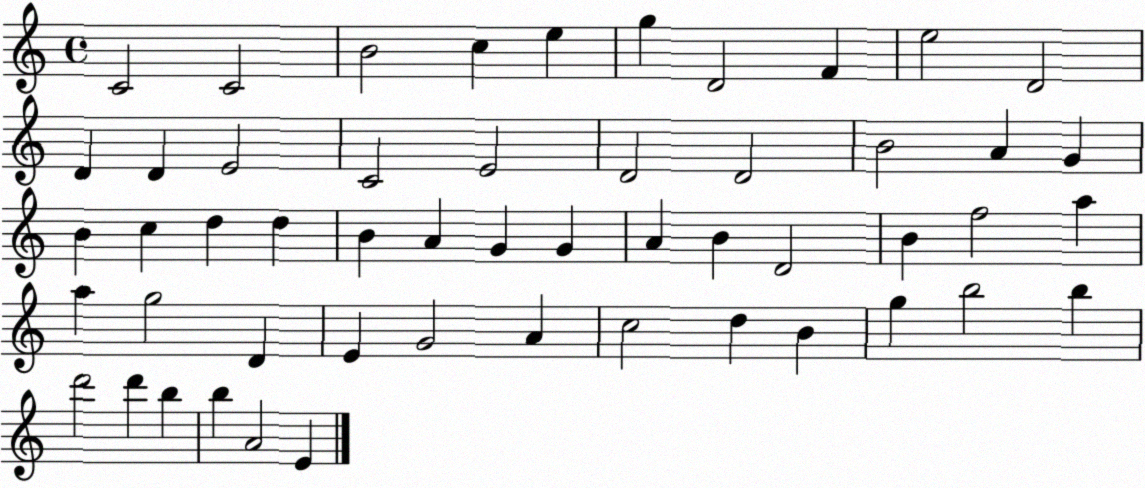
X:1
T:
M:C
L:1/8
K:C
C4 C4 | B4 c2 e2 | g2 D4 F2 | e4 D4 |
D2 D2 E4 | C4 E4 | D4 D4 | B4 A2 G2 |
B2 c2 d2 d2 | B2 A2 G2 G2 | A2 B2 D4 | B2 f4 a2 |
a2 g4 D2 | E2 G4 A2 | c4 d2 B2 | g2 b4 b2 |
d'4 d'2 b2 | b2 A4 E2 |]